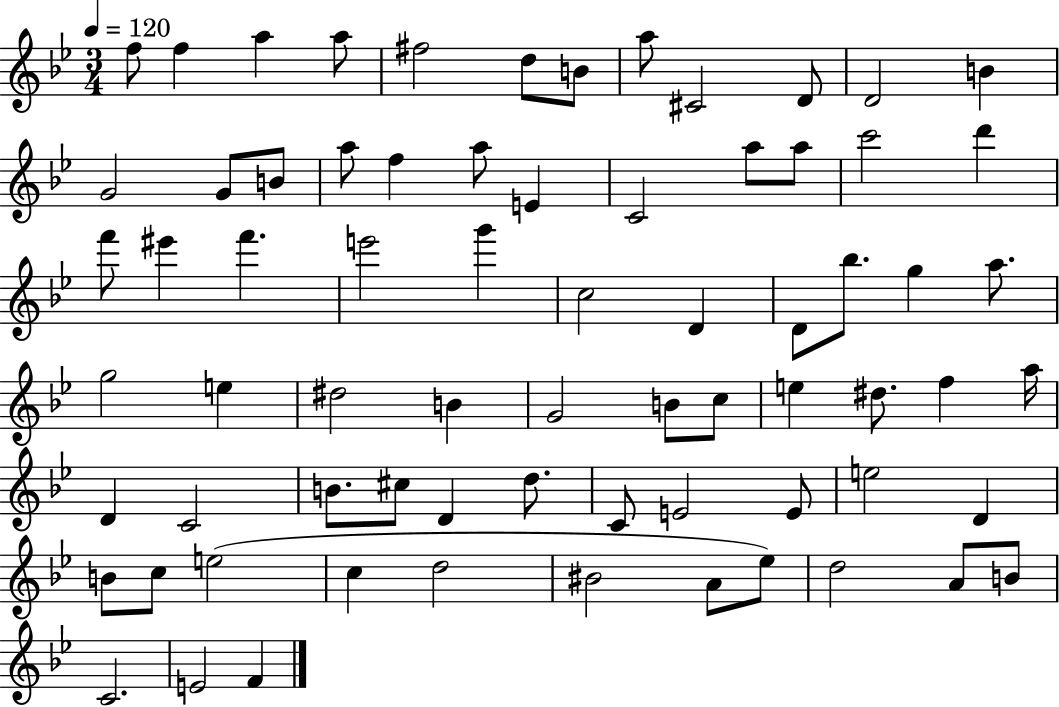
F5/e F5/q A5/q A5/e F#5/h D5/e B4/e A5/e C#4/h D4/e D4/h B4/q G4/h G4/e B4/e A5/e F5/q A5/e E4/q C4/h A5/e A5/e C6/h D6/q F6/e E#6/q F6/q. E6/h G6/q C5/h D4/q D4/e Bb5/e. G5/q A5/e. G5/h E5/q D#5/h B4/q G4/h B4/e C5/e E5/q D#5/e. F5/q A5/s D4/q C4/h B4/e. C#5/e D4/q D5/e. C4/e E4/h E4/e E5/h D4/q B4/e C5/e E5/h C5/q D5/h B#4/h A4/e Eb5/e D5/h A4/e B4/e C4/h. E4/h F4/q